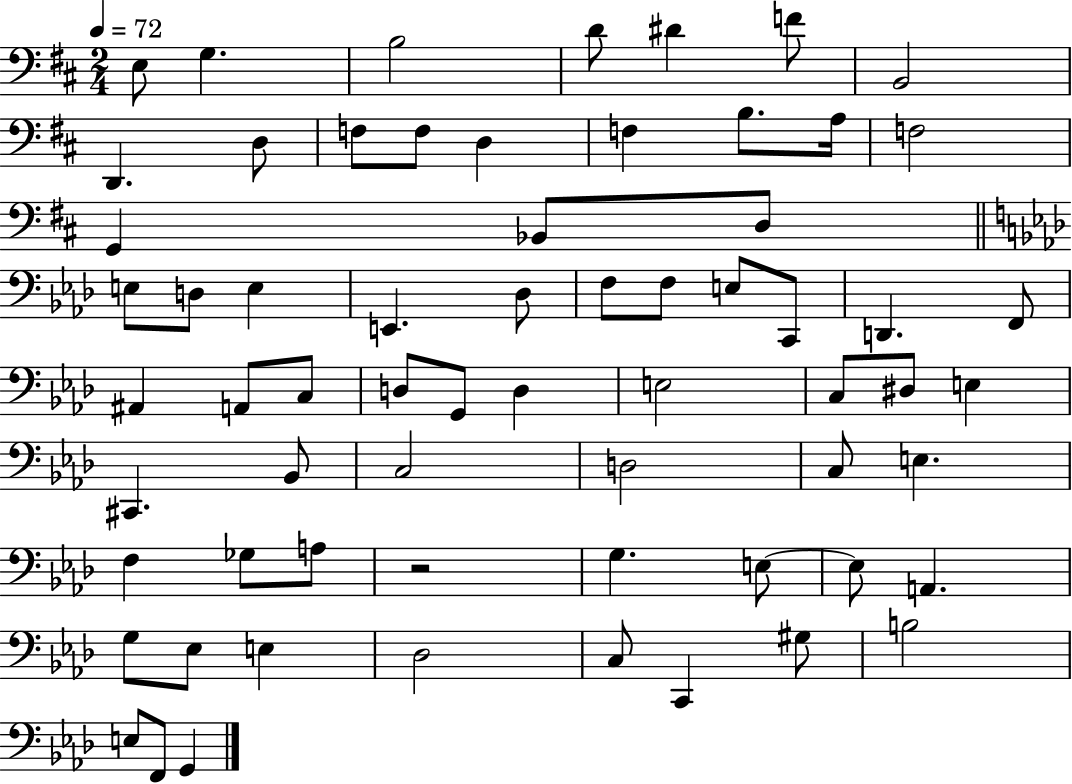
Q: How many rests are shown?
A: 1